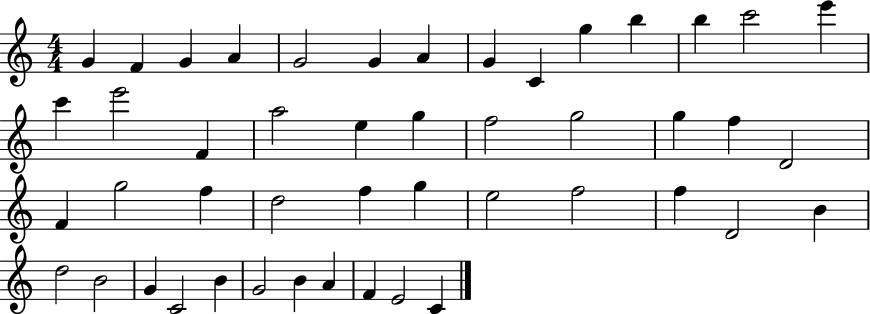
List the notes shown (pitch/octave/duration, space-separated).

G4/q F4/q G4/q A4/q G4/h G4/q A4/q G4/q C4/q G5/q B5/q B5/q C6/h E6/q C6/q E6/h F4/q A5/h E5/q G5/q F5/h G5/h G5/q F5/q D4/h F4/q G5/h F5/q D5/h F5/q G5/q E5/h F5/h F5/q D4/h B4/q D5/h B4/h G4/q C4/h B4/q G4/h B4/q A4/q F4/q E4/h C4/q